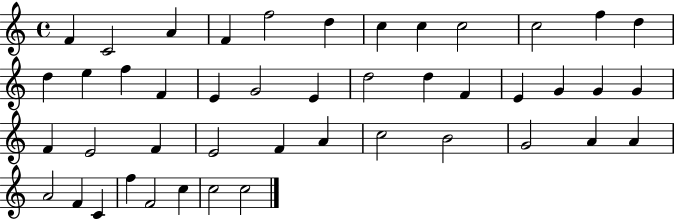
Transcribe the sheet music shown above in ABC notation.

X:1
T:
M:C
L:1/8
K:C
F2 C4 A2 | F2 f4 d2 | c2 c2 c4 | c4 f2 d2 |
d2 e2 f2 F2 | E2 G4 E2 | d4 d2 F2 | E2 G2 G2 G2 |
F2 E4 F2 | E4 F2 A2 | c4 B4 | G4 A2 A2 |
A4 F2 C2 | f2 F4 c2 | c4 c4 |]